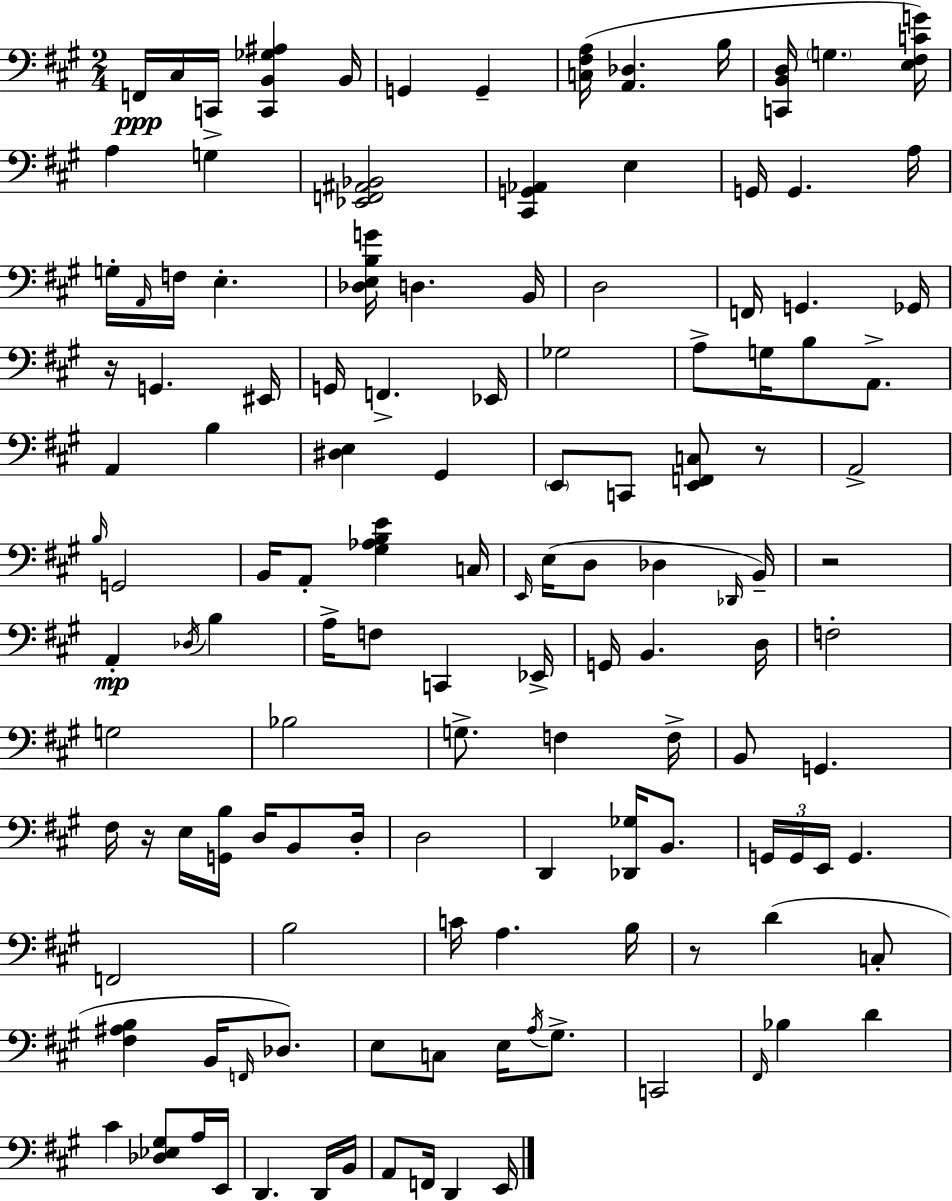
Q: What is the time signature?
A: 2/4